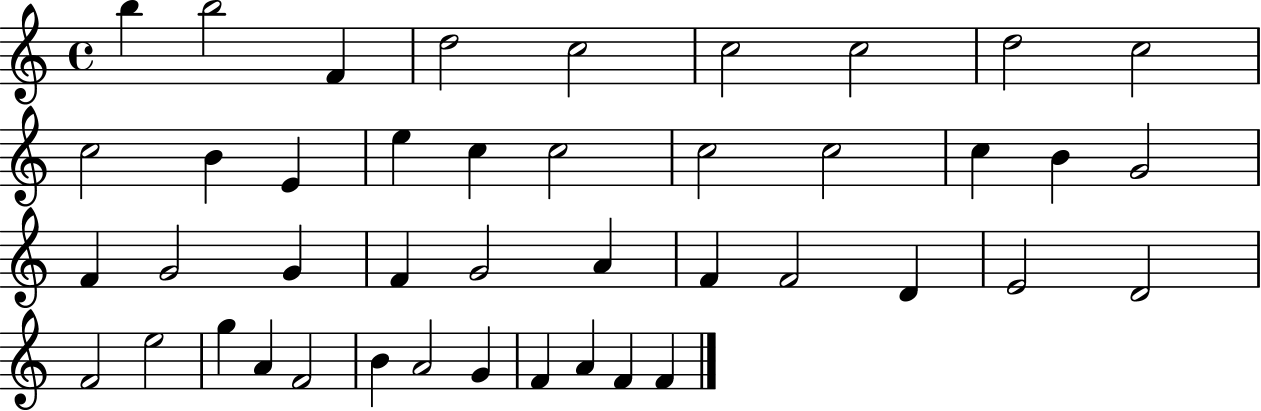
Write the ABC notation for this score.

X:1
T:
M:C
L:1/8
K:C
b2 b4 F2 | d4 c4 | c4 c4 | d4 c4 |
c4 B2 E2 | e2 c2 c4 | c4 c4 | c2 B2 G4 |
F2 G4 G2 | F2 G4 A2 | F2 F4 D2 | E4 D4 |
F4 e4 | g2 A2 F4 | B2 A4 G2 | F2 A2 F2 F2 |]